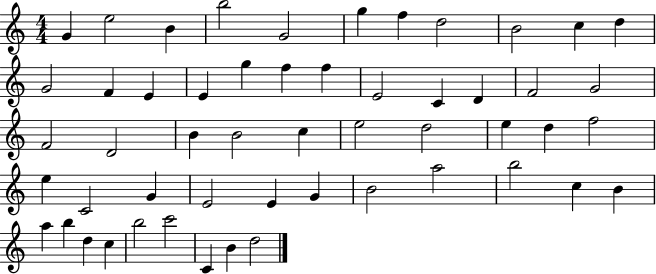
G4/q E5/h B4/q B5/h G4/h G5/q F5/q D5/h B4/h C5/q D5/q G4/h F4/q E4/q E4/q G5/q F5/q F5/q E4/h C4/q D4/q F4/h G4/h F4/h D4/h B4/q B4/h C5/q E5/h D5/h E5/q D5/q F5/h E5/q C4/h G4/q E4/h E4/q G4/q B4/h A5/h B5/h C5/q B4/q A5/q B5/q D5/q C5/q B5/h C6/h C4/q B4/q D5/h